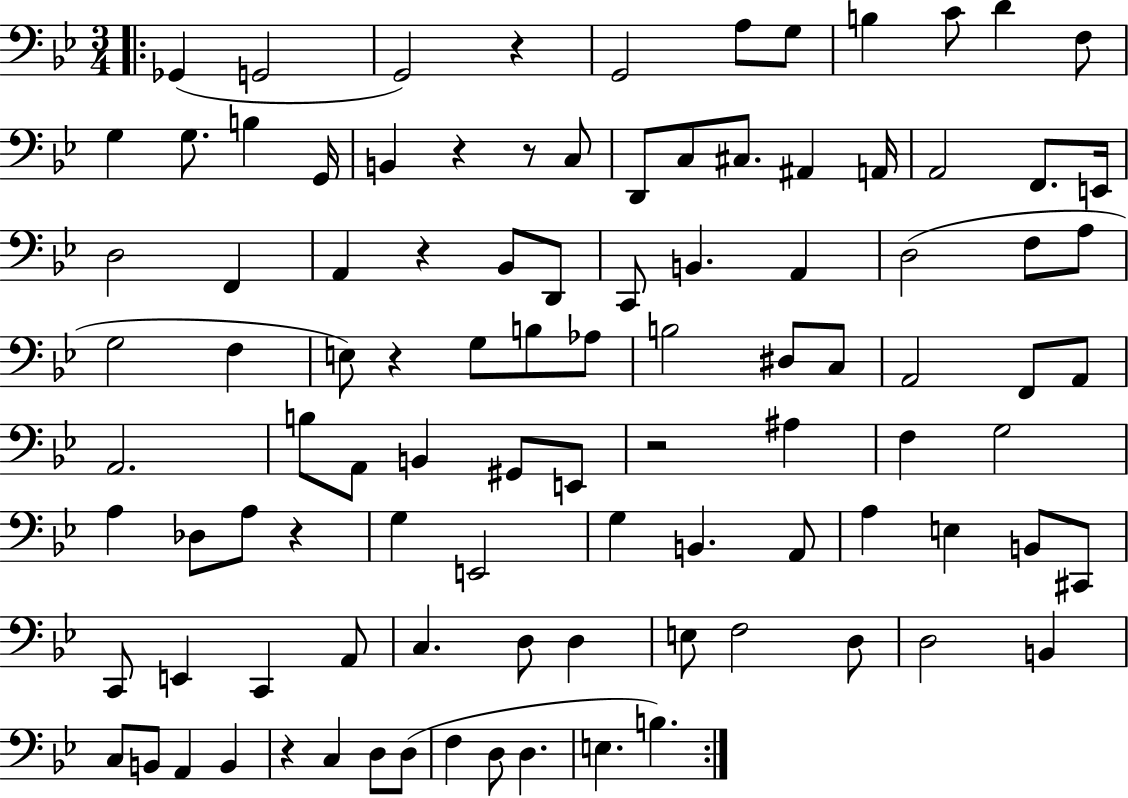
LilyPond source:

{
  \clef bass
  \numericTimeSignature
  \time 3/4
  \key bes \major
  \repeat volta 2 { \bar ".|:" ges,4( g,2 | g,2) r4 | g,2 a8 g8 | b4 c'8 d'4 f8 | \break g4 g8. b4 g,16 | b,4 r4 r8 c8 | d,8 c8 cis8. ais,4 a,16 | a,2 f,8. e,16 | \break d2 f,4 | a,4 r4 bes,8 d,8 | c,8 b,4. a,4 | d2( f8 a8 | \break g2 f4 | e8) r4 g8 b8 aes8 | b2 dis8 c8 | a,2 f,8 a,8 | \break a,2. | b8 a,8 b,4 gis,8 e,8 | r2 ais4 | f4 g2 | \break a4 des8 a8 r4 | g4 e,2 | g4 b,4. a,8 | a4 e4 b,8 cis,8 | \break c,8 e,4 c,4 a,8 | c4. d8 d4 | e8 f2 d8 | d2 b,4 | \break c8 b,8 a,4 b,4 | r4 c4 d8 d8( | f4 d8 d4. | e4. b4.) | \break }
}